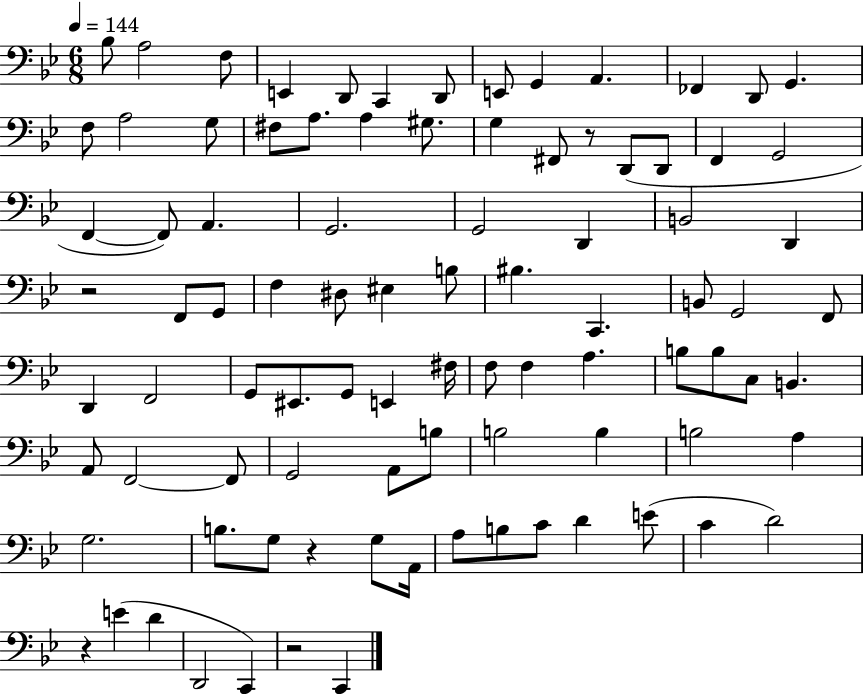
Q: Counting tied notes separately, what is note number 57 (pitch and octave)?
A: B3